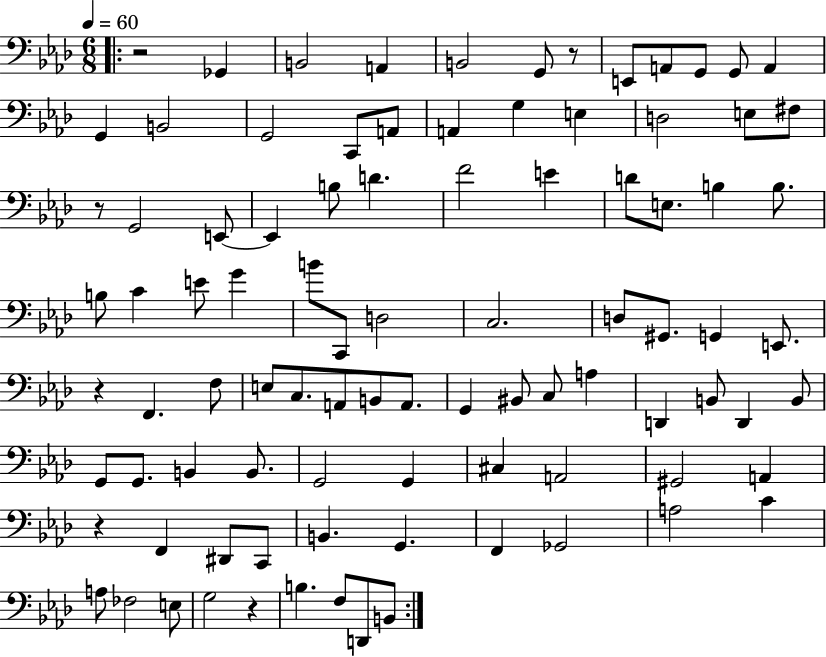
X:1
T:
M:6/8
L:1/8
Q:1/4=60
K:Ab clef=bass
|: z4 _G,,2 | =B,,4 =A,,2 | =B,,4 G,, z | =E,, =A,, G,, G,, =A,,2 |
G,,2 =B,,4 | G,,4 C,, =A,, | =A,,2 G,2 =E,2 | =D,4 =E, ^F, |
z G,,4 =E,,- | =E,,2 =B, =D3 | F4 =E2 | =D =E,3/2 =B,2 =B,3/2 |
=B, C2 =E G2 | =B C,, =D,4 | C,6 | =D, ^G,,3/2 =G,,2 =E,,3/2 |
z2 F,,3 F, | =E, C,3/2 =A,, =B,, =A,,3/2 | G,,2 ^B,, C, =A,2 | =D,,2 =B,, =D,,2 =B,, |
G,, G,,3/2 =B,,2 =B,,3/2 | G,,4 G,,2 | ^C,2 =A,,4 | ^G,,4 =A,,2 |
z2 F,,2 ^D,, C,, | =B,,3 G,,3 | F,,2 _G,,4 | =A,4 C2 |
=A, _F,4 =E, | G,4 z2 | =B,3 F, =D,, =B,, :|